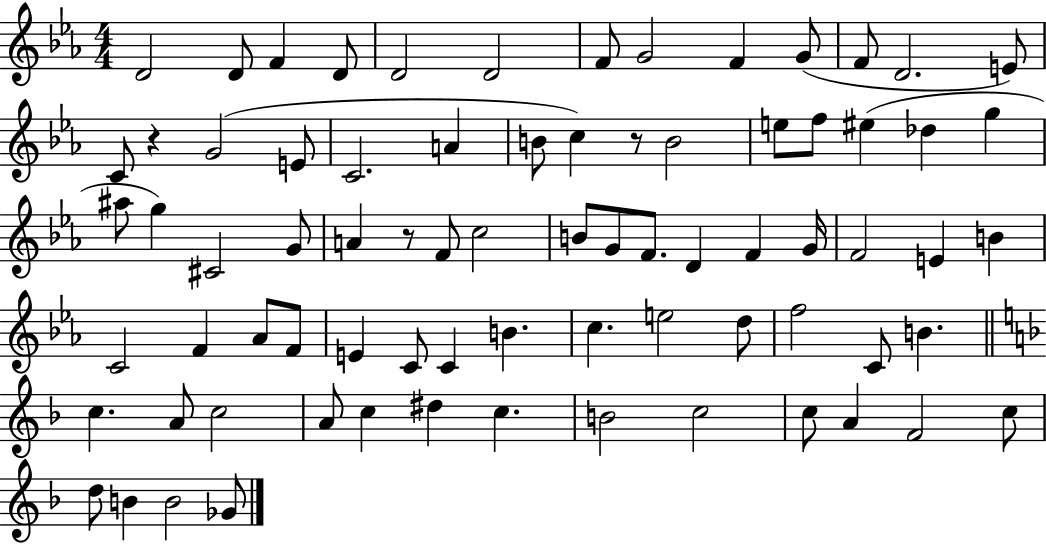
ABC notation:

X:1
T:
M:4/4
L:1/8
K:Eb
D4 D F2 D | D4 D4 | F G4 F2 (G | F D6 =E) |
C z2 (G4 =E | C6 =A2 | =B c2) z =B4 | =e f (^e2 _d2 g2 |
^a g2) ^C4 G | =A2 z F c4 | =B G F3/2 D2 F2 G/2 | F4 =E2 =B2 |
C4 F2 A F | =E2 C C2 =B3 | c3 =e4 d | f4 C =B3 ||
K:F
c3 A c4 | A c2 ^d2 c3 | =B4 c4 | c A2 F4 c |
d =B2 =B4 _G |]